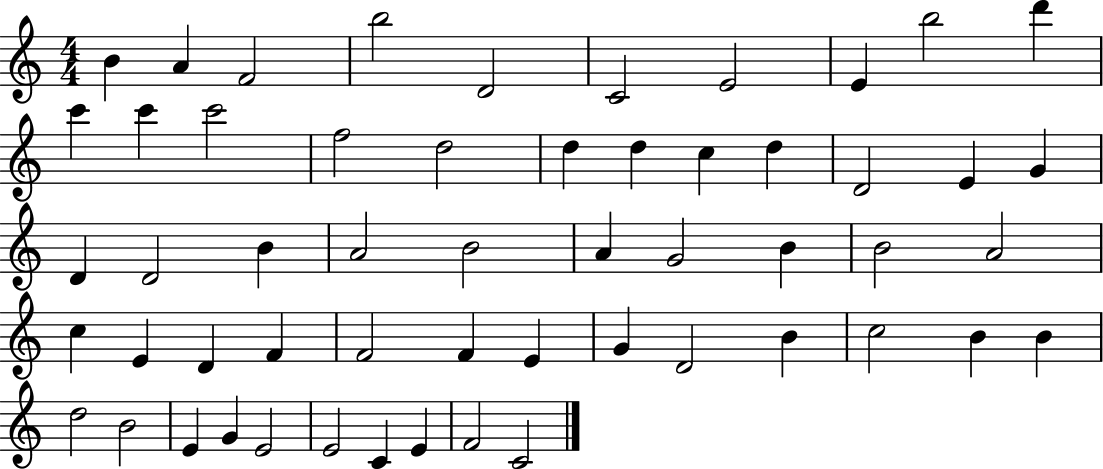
B4/q A4/q F4/h B5/h D4/h C4/h E4/h E4/q B5/h D6/q C6/q C6/q C6/h F5/h D5/h D5/q D5/q C5/q D5/q D4/h E4/q G4/q D4/q D4/h B4/q A4/h B4/h A4/q G4/h B4/q B4/h A4/h C5/q E4/q D4/q F4/q F4/h F4/q E4/q G4/q D4/h B4/q C5/h B4/q B4/q D5/h B4/h E4/q G4/q E4/h E4/h C4/q E4/q F4/h C4/h